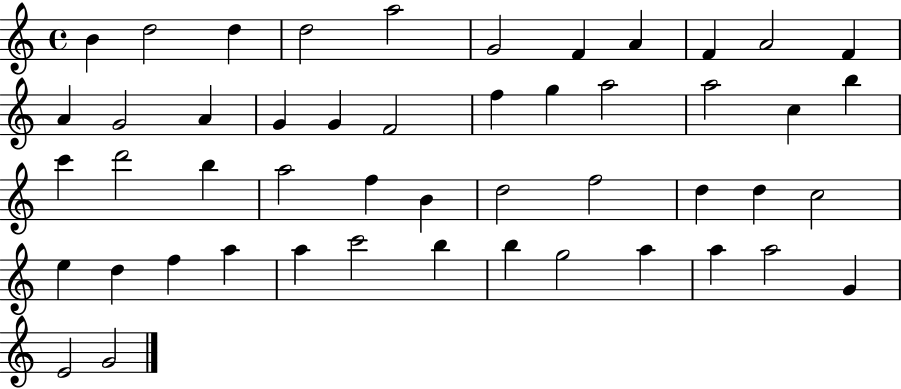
{
  \clef treble
  \time 4/4
  \defaultTimeSignature
  \key c \major
  b'4 d''2 d''4 | d''2 a''2 | g'2 f'4 a'4 | f'4 a'2 f'4 | \break a'4 g'2 a'4 | g'4 g'4 f'2 | f''4 g''4 a''2 | a''2 c''4 b''4 | \break c'''4 d'''2 b''4 | a''2 f''4 b'4 | d''2 f''2 | d''4 d''4 c''2 | \break e''4 d''4 f''4 a''4 | a''4 c'''2 b''4 | b''4 g''2 a''4 | a''4 a''2 g'4 | \break e'2 g'2 | \bar "|."
}